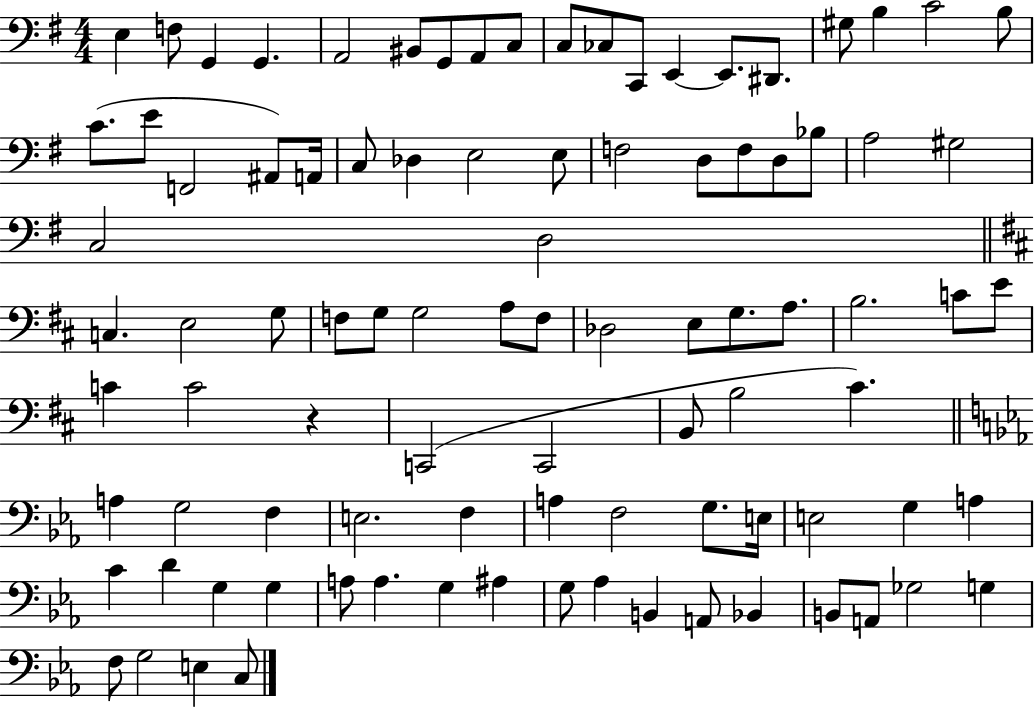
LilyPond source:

{
  \clef bass
  \numericTimeSignature
  \time 4/4
  \key g \major
  e4 f8 g,4 g,4. | a,2 bis,8 g,8 a,8 c8 | c8 ces8 c,8 e,4~ e,8. dis,8. | gis8 b4 c'2 b8 | \break c'8.( e'8 f,2 ais,8) a,16 | c8 des4 e2 e8 | f2 d8 f8 d8 bes8 | a2 gis2 | \break c2 d2 | \bar "||" \break \key b \minor c4. e2 g8 | f8 g8 g2 a8 f8 | des2 e8 g8. a8. | b2. c'8 e'8 | \break c'4 c'2 r4 | c,2( c,2 | b,8 b2 cis'4.) | \bar "||" \break \key ees \major a4 g2 f4 | e2. f4 | a4 f2 g8. e16 | e2 g4 a4 | \break c'4 d'4 g4 g4 | a8 a4. g4 ais4 | g8 aes4 b,4 a,8 bes,4 | b,8 a,8 ges2 g4 | \break f8 g2 e4 c8 | \bar "|."
}